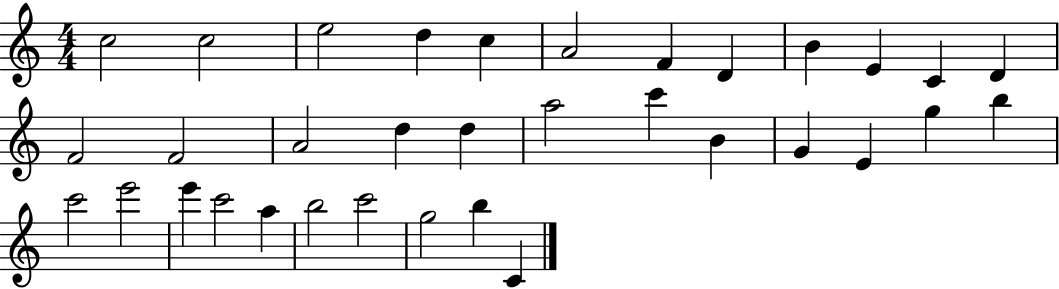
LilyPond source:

{
  \clef treble
  \numericTimeSignature
  \time 4/4
  \key c \major
  c''2 c''2 | e''2 d''4 c''4 | a'2 f'4 d'4 | b'4 e'4 c'4 d'4 | \break f'2 f'2 | a'2 d''4 d''4 | a''2 c'''4 b'4 | g'4 e'4 g''4 b''4 | \break c'''2 e'''2 | e'''4 c'''2 a''4 | b''2 c'''2 | g''2 b''4 c'4 | \break \bar "|."
}